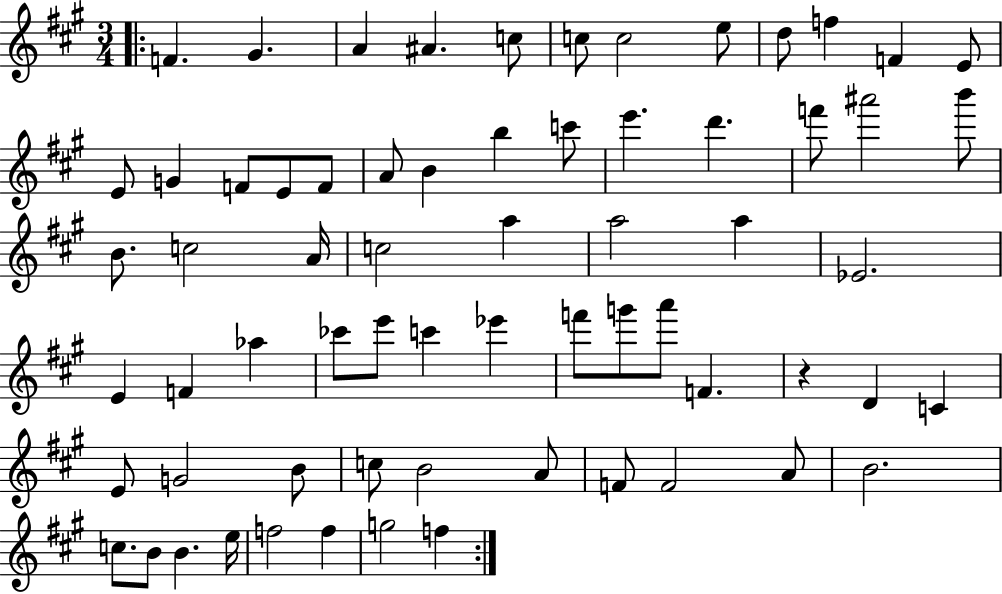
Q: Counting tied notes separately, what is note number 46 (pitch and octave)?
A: D4